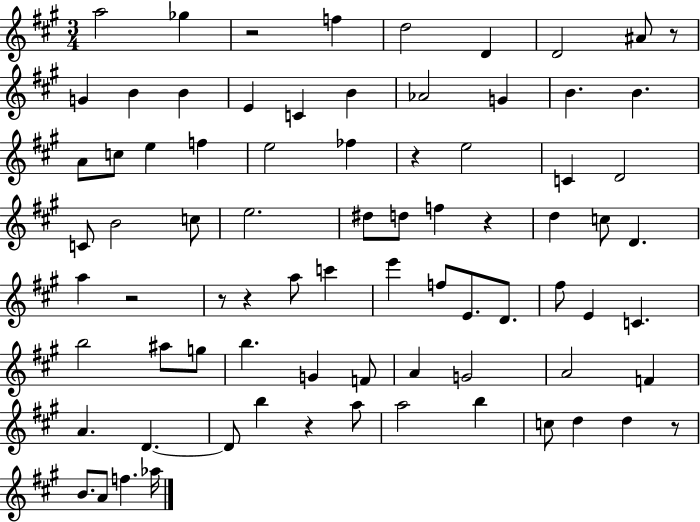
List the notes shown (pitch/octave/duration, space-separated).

A5/h Gb5/q R/h F5/q D5/h D4/q D4/h A#4/e R/e G4/q B4/q B4/q E4/q C4/q B4/q Ab4/h G4/q B4/q. B4/q. A4/e C5/e E5/q F5/q E5/h Fb5/q R/q E5/h C4/q D4/h C4/e B4/h C5/e E5/h. D#5/e D5/e F5/q R/q D5/q C5/e D4/q. A5/q R/h R/e R/q A5/e C6/q E6/q F5/e E4/e. D4/e. F#5/e E4/q C4/q. B5/h A#5/e G5/e B5/q. G4/q F4/e A4/q G4/h A4/h F4/q A4/q. D4/q. D4/e B5/q R/q A5/e A5/h B5/q C5/e D5/q D5/q R/e B4/e. A4/e F5/q. Ab5/s